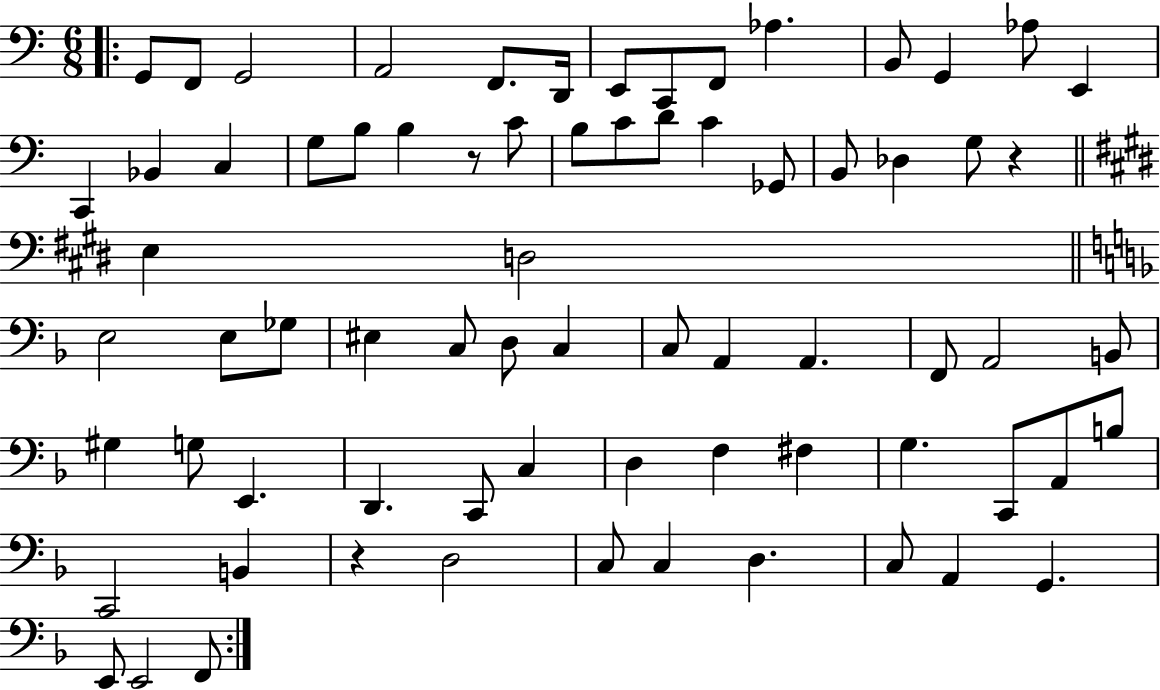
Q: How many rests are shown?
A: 3